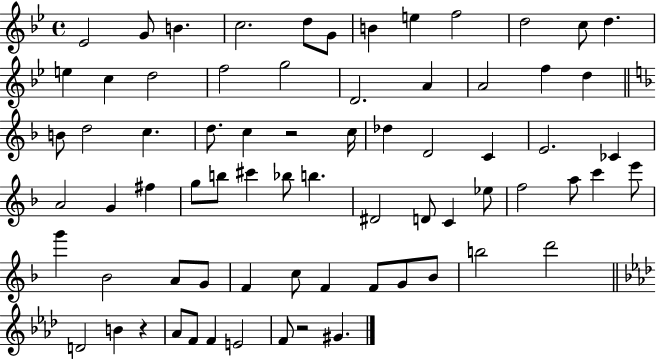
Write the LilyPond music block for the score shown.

{
  \clef treble
  \time 4/4
  \defaultTimeSignature
  \key bes \major
  ees'2 g'8 b'4. | c''2. d''8 g'8 | b'4 e''4 f''2 | d''2 c''8 d''4. | \break e''4 c''4 d''2 | f''2 g''2 | d'2. a'4 | a'2 f''4 d''4 | \break \bar "||" \break \key d \minor b'8 d''2 c''4. | d''8. c''4 r2 c''16 | des''4 d'2 c'4 | e'2. ces'4 | \break a'2 g'4 fis''4 | g''8 b''8 cis'''4 bes''8 b''4. | dis'2 d'8 c'4 ees''8 | f''2 a''8 c'''4 e'''8 | \break g'''4 bes'2 a'8 g'8 | f'4 c''8 f'4 f'8 g'8 bes'8 | b''2 d'''2 | \bar "||" \break \key aes \major d'2 b'4 r4 | aes'8 f'8 f'4 e'2 | f'8 r2 gis'4. | \bar "|."
}